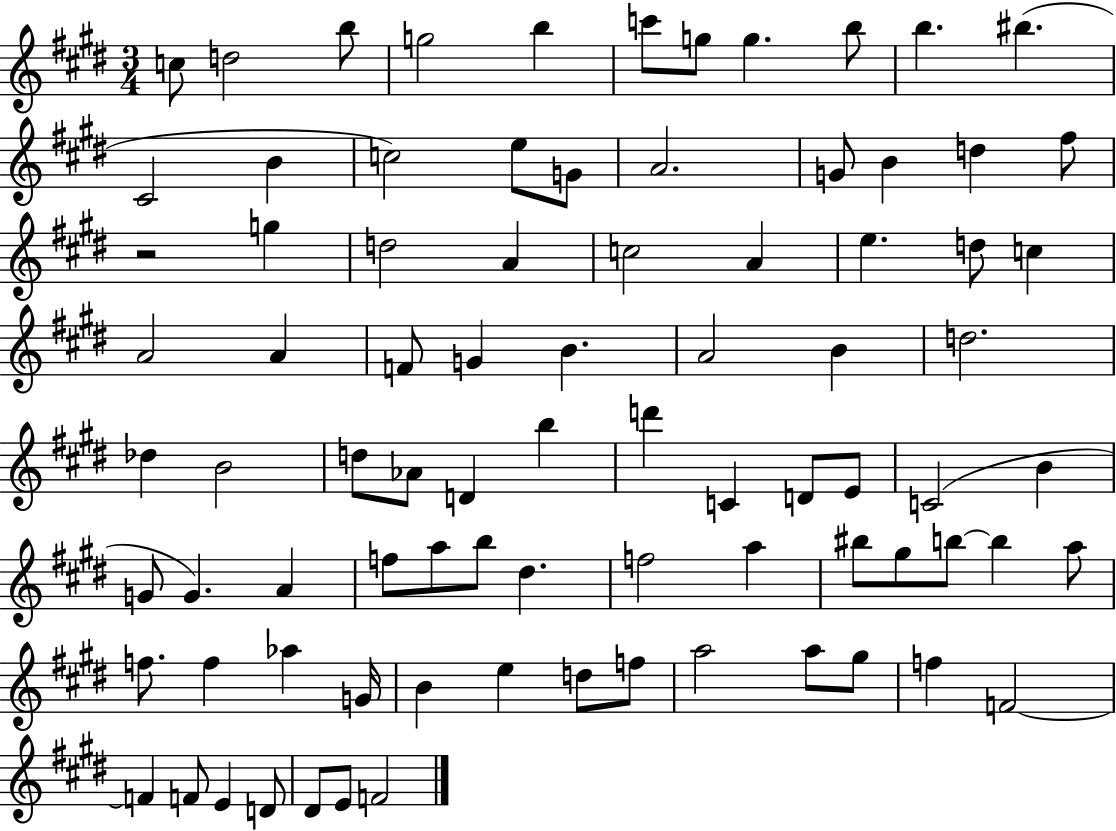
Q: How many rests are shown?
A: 1